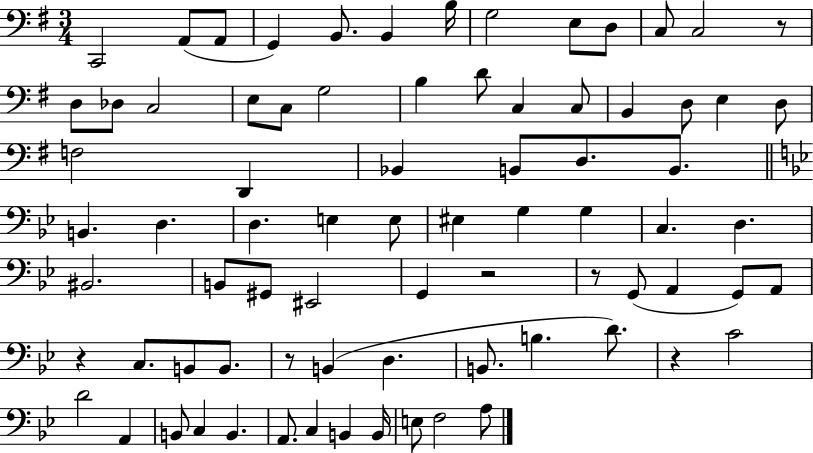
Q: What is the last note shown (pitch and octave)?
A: A3